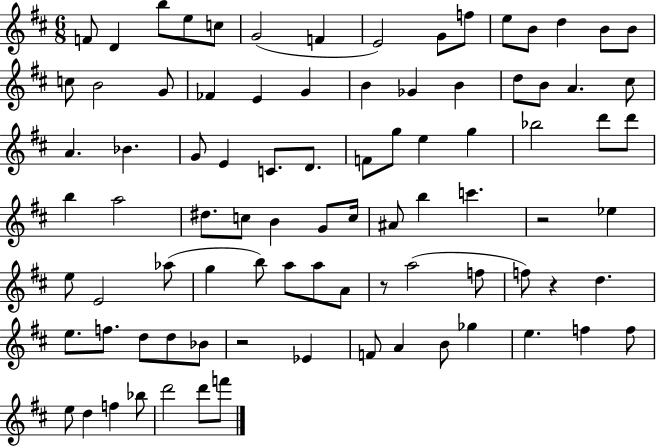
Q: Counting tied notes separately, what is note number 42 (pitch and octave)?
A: B5